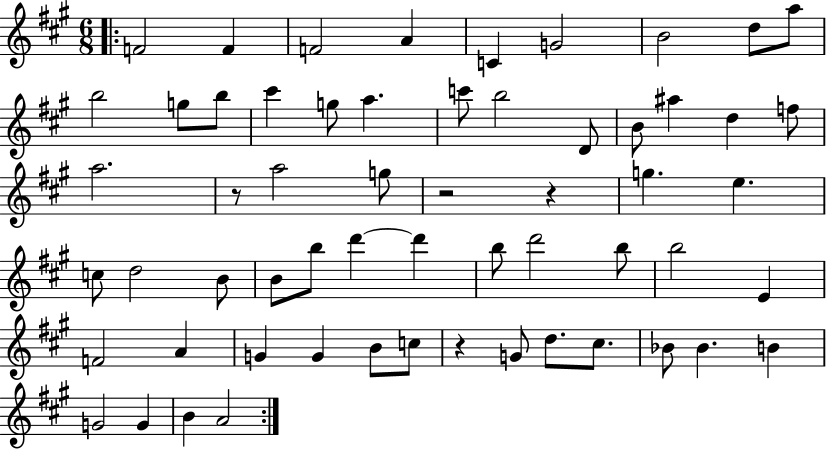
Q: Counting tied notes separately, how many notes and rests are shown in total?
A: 59